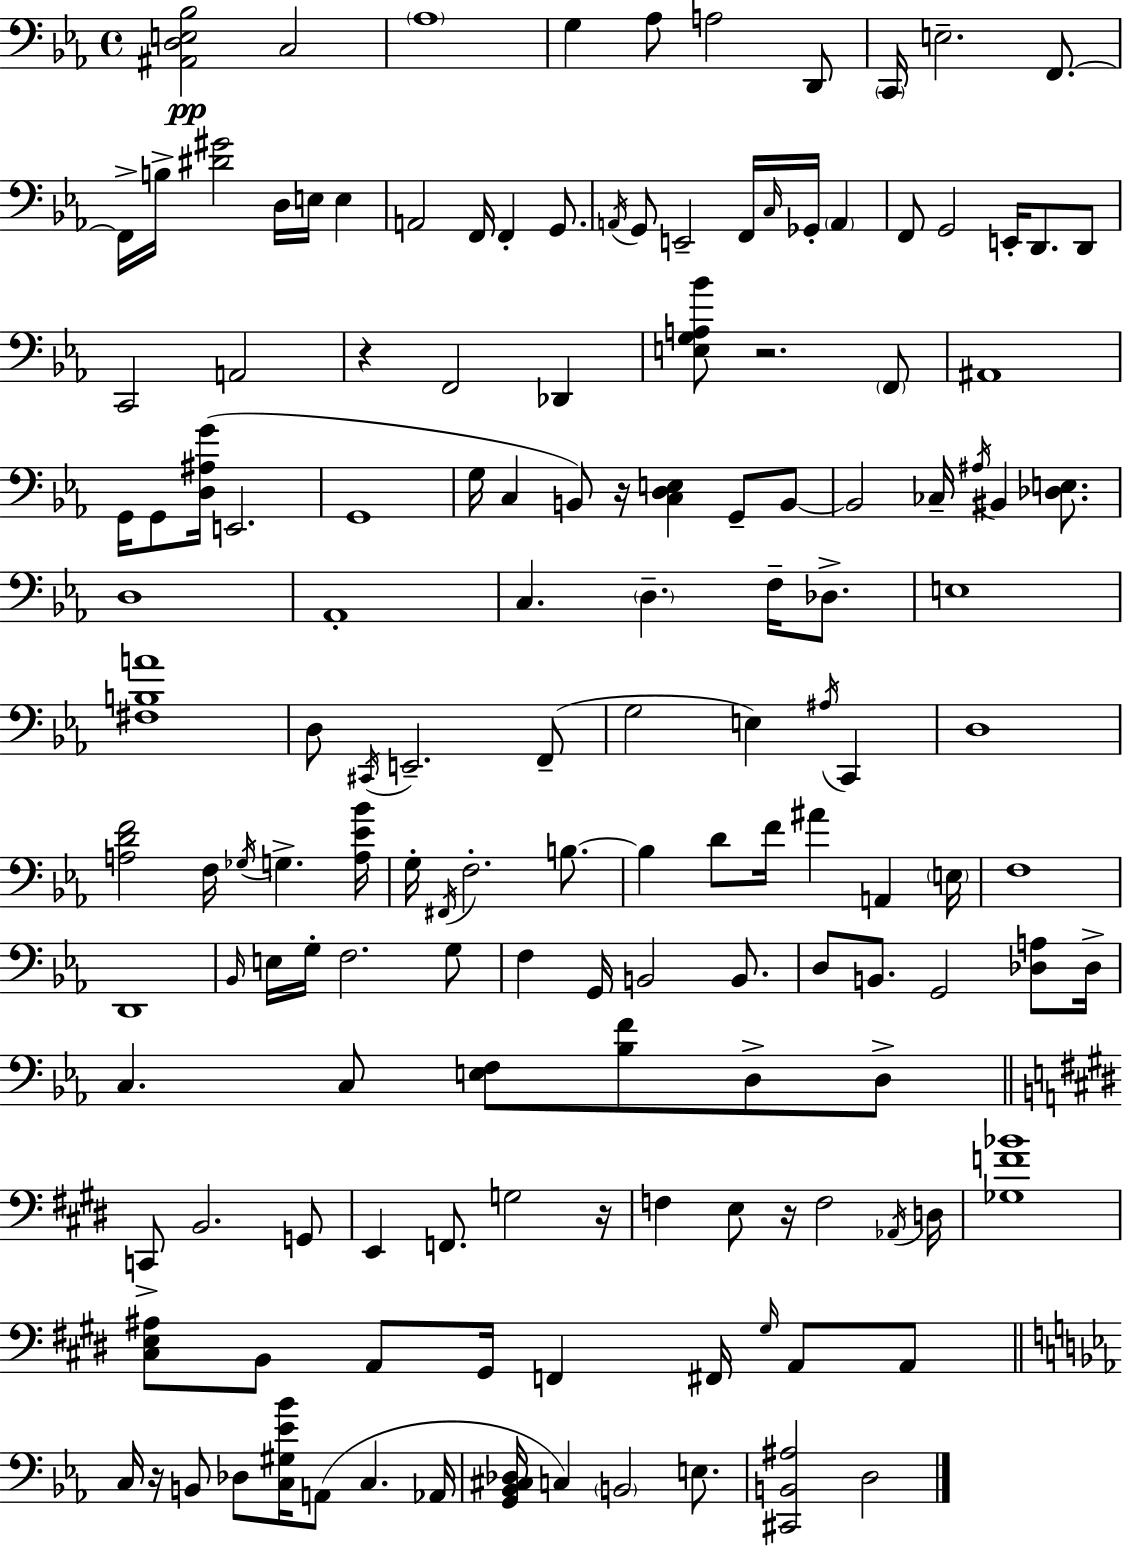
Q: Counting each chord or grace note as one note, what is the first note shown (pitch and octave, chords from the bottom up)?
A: [A#2,D3,E3,Bb3]